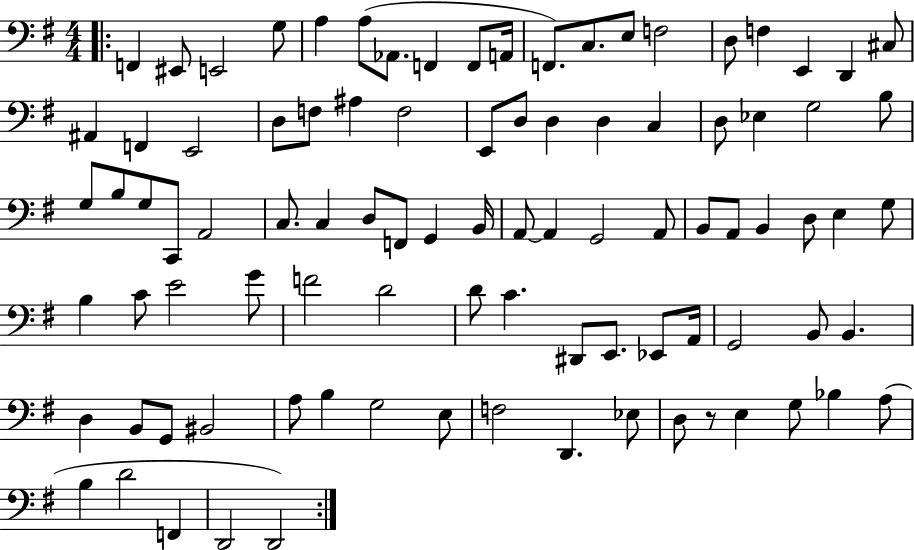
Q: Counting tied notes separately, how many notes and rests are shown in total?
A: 93